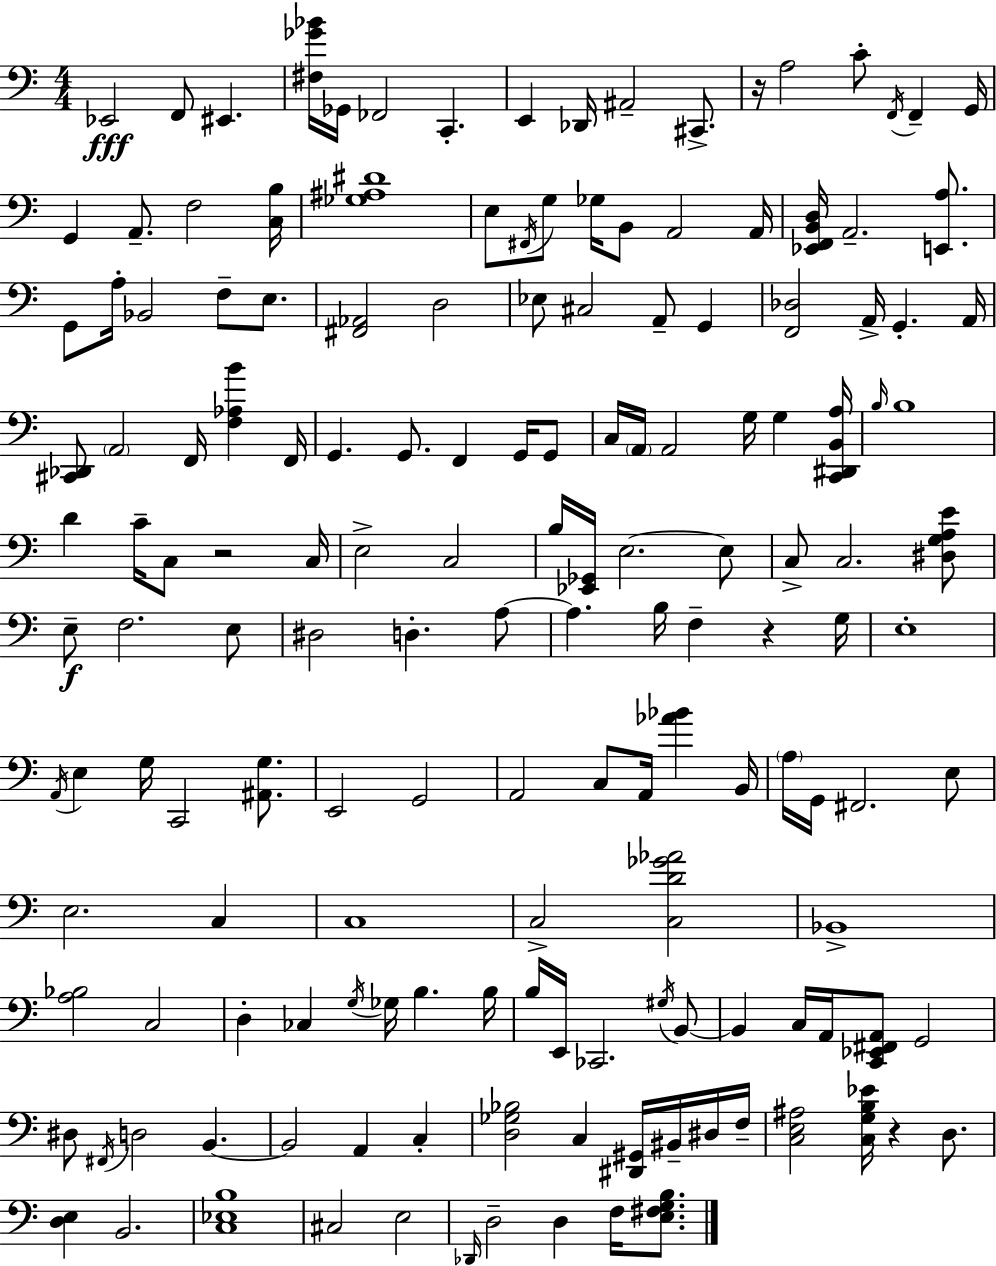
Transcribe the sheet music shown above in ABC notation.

X:1
T:
M:4/4
L:1/8
K:Am clef=bass
!fff!_E,,4 F,, ^E,,3 | [^F,_G_B]/2 _G,,/2 _F,,4 .C,,3 | E,,2 _D,,/2 !tenuto!^A,,4 !accent!^C,,3/2 | z/2 A,4 .C {/F,,/2} !tenuto!F,,2 G,,/2 |
G,,2 !tenuto!A,,3/2 F,4 [C,B,]/2 | [_G,^A,^D]8 | E, {/^F,,/2} G, _G,/2 B,, A,,4 A,,/2 | [_E,,F,,B,,D,]/2 !tenuto!A,,6 [=E,,A,]3/2 |
G,, .A,/2 _B,,4 !tenuto!F, E,3/2 | [^F,,_A,,]4 D,4 | _E, ^C,4 !tenuto!A,, G,,2 | [F,,_D,]4 !accent!A,,/2 .G,,3 A,,/2 |
[^C,,_D,,] A,,4 F,,/2 [F,_A,B]2 F,,/2 | G,,3 G,,3/2 F,,2 G,,/2 G,, | C,/2 A,,/2 A,,4 G,/2 G,2 [C,,^D,,B,,A,]/2 | {B,/2} B,8 |
D2 !tenuto!C/2 C, z4 C,/2 | !accent!E,4 C,4 | B,/2 [_E,,_G,,]/2 =E,6- =E, | !accent!C, C,6 [^D,G,A,E] |
!f!!tenuto!E, F,6 E, | ^D,4 .=D,3 A,- | A,3 B,/2 !tenuto!F,2 z2 G,/2 | .E,8 |
{/A,,/2} E,2 G,/2 C,,4 [^A,,G,]3/2 | E,,4 G,,4 | A,,4 C, A,,/2 [_A_B]2 =B,,/2 | A,/2 G,,/2 ^F,,6 E, |
E,6 C,2 | C,8 | !accent!C,4 [C,D_G_A]4 | !accent!_B,,8 |
[A,_B,]4 C,4 | .D,2 _C,2 {/G,/2} _G,/2 B,3 B,/2 | B,/2 E,,/2 _C,,6 {/^G,/2} B,,- | B,,2 C,/2 A,,/2 [C,,_E,,^F,,A,,] G,,4 |
^D, {/^F,,/2} =D,4 B,,3- | B,,4 A,,2 .C,2 | [D,_G,_B,]4 C,2 [^D,,^G,,]/2 !tenuto!^B,,/2 ^D,/2 !tenuto!F,/2 | [C,E,^A,]4 [C,G,B,_E]/2 z2 D,3/2 |
[D,E,]2 B,,6 | [C,_E,B,]8 | ^C,4 E,4 | {_D,,/2} !tenuto!=D,4 =D,2 F,/2 [E,^F,G,B,]3/2 |]